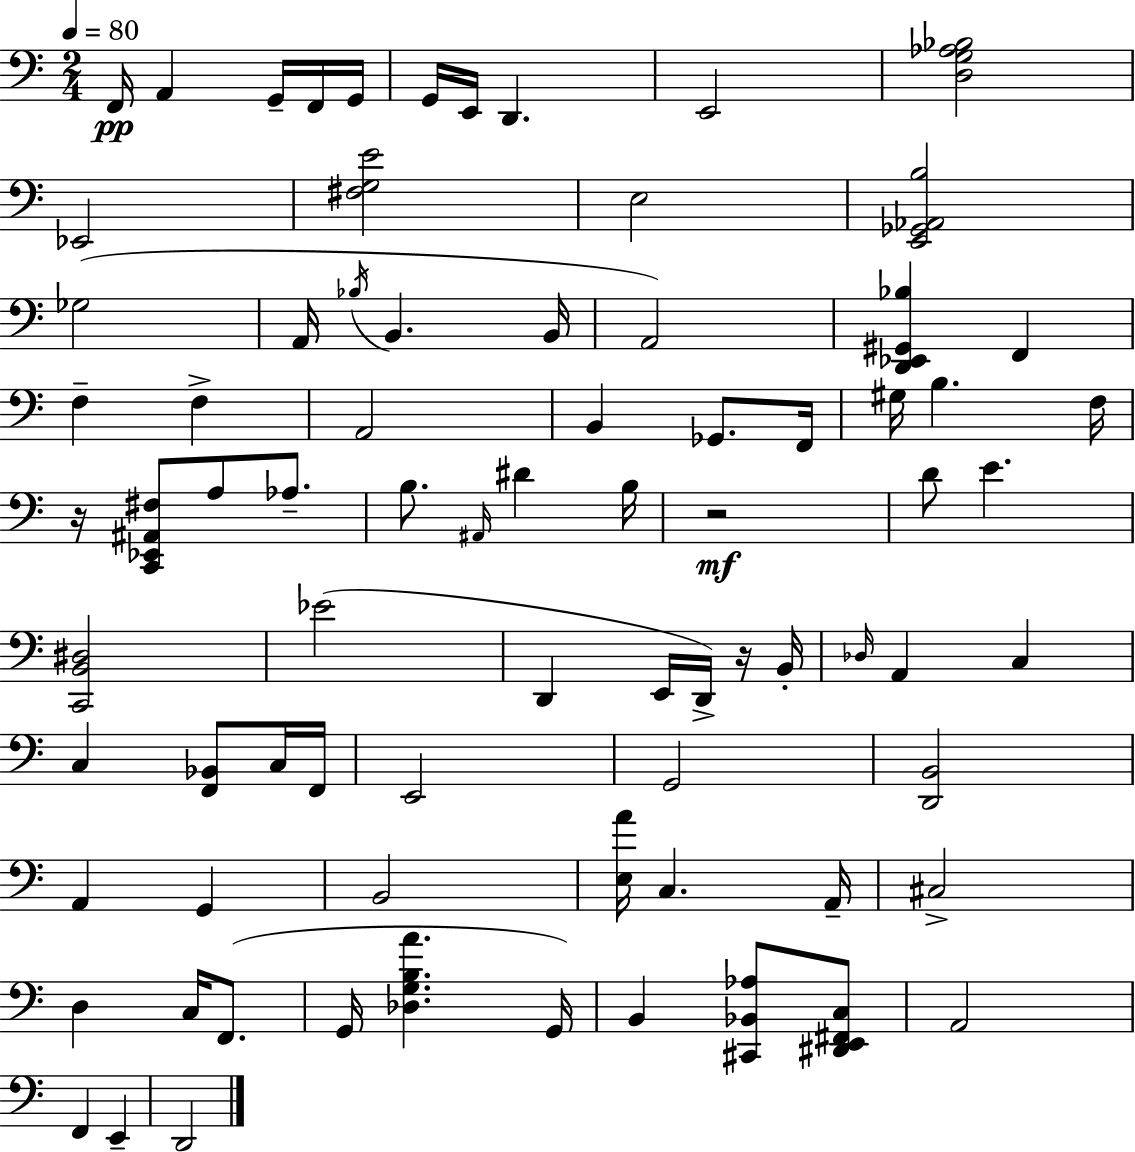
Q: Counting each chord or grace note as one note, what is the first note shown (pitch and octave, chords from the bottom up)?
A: F2